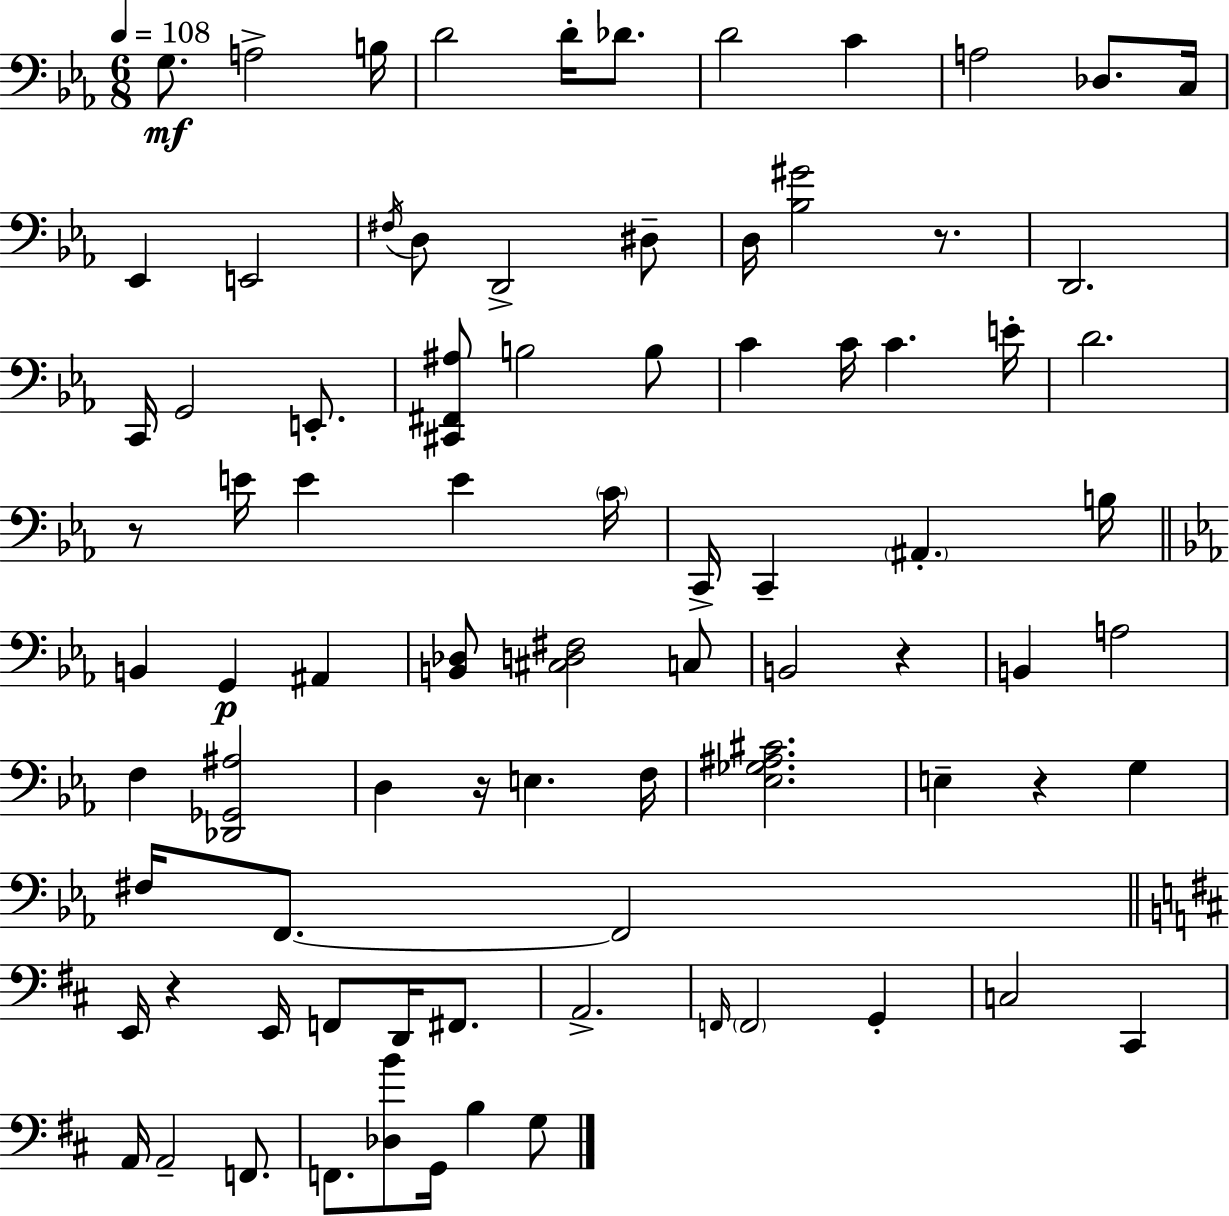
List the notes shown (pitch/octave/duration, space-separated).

G3/e. A3/h B3/s D4/h D4/s Db4/e. D4/h C4/q A3/h Db3/e. C3/s Eb2/q E2/h {F#3/s} D3/e D2/h D#3/e D3/s [Bb3,G#4]/h R/e. D2/h. C2/s G2/h E2/e. [C#2,F#2,A#3]/e B3/h B3/e C4/q C4/s C4/q. E4/s D4/h. R/e E4/s E4/q E4/q C4/s C2/s C2/q A#2/q. B3/s B2/q G2/q A#2/q [B2,Db3]/e [C#3,D3,F#3]/h C3/e B2/h R/q B2/q A3/h F3/q [Db2,Gb2,A#3]/h D3/q R/s E3/q. F3/s [Eb3,Gb3,A#3,C#4]/h. E3/q R/q G3/q F#3/s F2/e. F2/h E2/s R/q E2/s F2/e D2/s F#2/e. A2/h. {F2/s} F2/h G2/q C3/h C#2/q A2/s A2/h F2/e. F2/e. [Db3,B4]/e G2/s B3/q G3/e